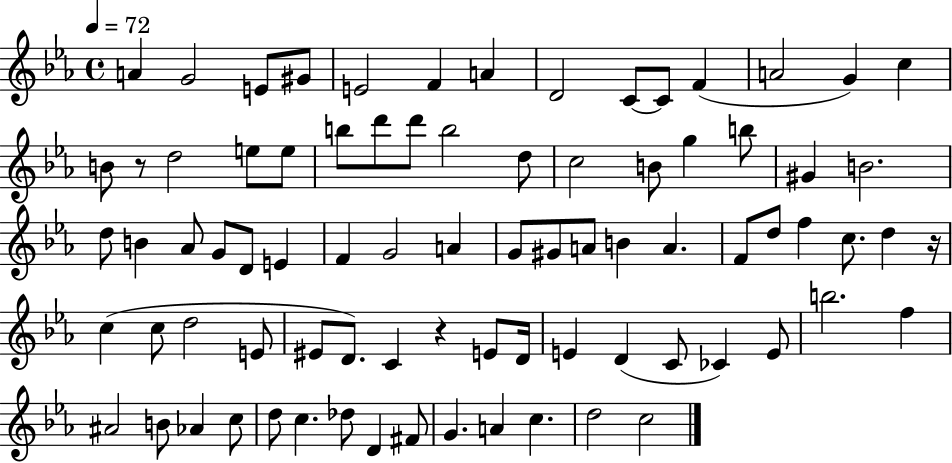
X:1
T:
M:C
L:1/8
Q:1/4=72
K:Eb
=A2 G4 =E ^G | =E4 F2 =A2 | D4 C- C (F2 | =A4 G2) c2 |
=B z d4 =e =e | =b d' d' =b4 d | c4 =B g2 =b | ^G2 =B6 |
d =B2 A G D =E2 | F2 G4 =A2 | G ^G =A =B2 =A3 | F d f2 c3/2 d2 z/2 |
(c2 c d4 =E | ^E D3/2) C2 z2 =E D/2 | =E2 (D2 C _C2) =E | =b6 f2 |
^A4 =B _A2 c | d c3 _d =D2 ^F | G3 =A2 c3 | d4 c4 |]